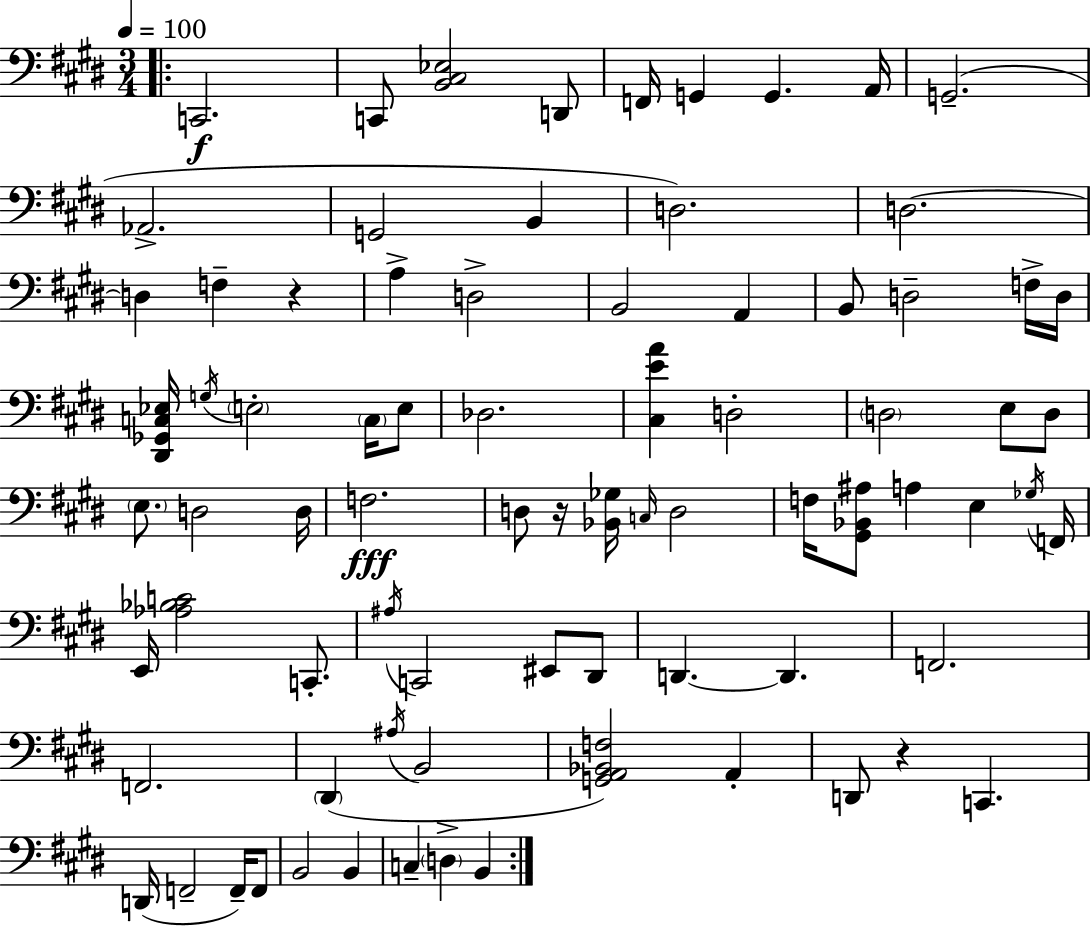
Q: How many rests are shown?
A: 3